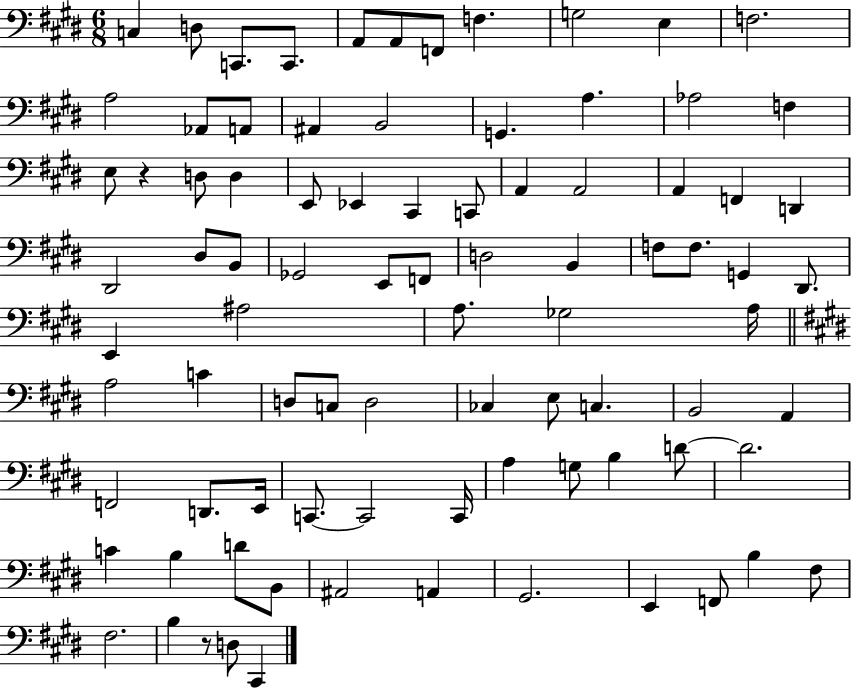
X:1
T:
M:6/8
L:1/8
K:E clef=bass
=C,2 =D, =C,,3/2 =C,,3/2 | A,, A,, =F,, =F,3 | =G,4 E,2 | =F,6 |
A,4 _A,, =A,, | ^A,,2 B,,4 | =G,,3 A,3 | _A,4 =F,2 |
E, z2 =D, =D,2 | E,, _E,,2 C,,2 =C,, | A,,2 A,,4 | A,,2 =F,,2 =D,,2 |
D,,4 D, B,, | _G,,4 E,, =F,, | =D,4 B,,2 | =F, =F,3/2 =G,,2 D,,3/2 |
E,,2 ^A,4 | A,3/2 _G,4 A,/2 ||
K:E clef=bass
A,4 =C2 | =D, =C, =D,4 | _C,2 E, =C,3 | B,,4 A,,2 |
=F,,4 =D,,3/2 E,,/2 | =C,,3/2- =C,,4 =C,,/2 | A,2 =G, B,2 =D- | =D6 |
=C2 B,2 =D B,, | ^A,,4 =A,,2 | G,,6 | E,,2 =F,, B,2 ^F, |
F,6 | B,2 z =D, C,,2 |]